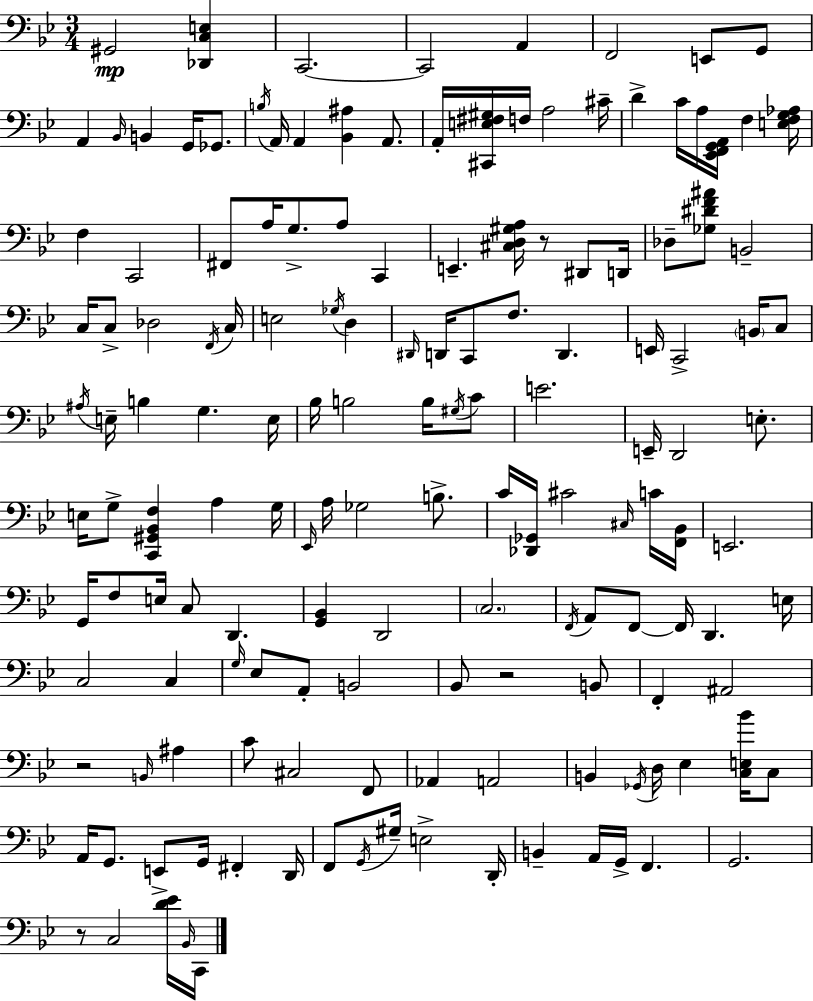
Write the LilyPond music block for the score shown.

{
  \clef bass
  \numericTimeSignature
  \time 3/4
  \key bes \major
  gis,2\mp <des, c e>4 | c,2.~ | c,2 a,4 | f,2 e,8 g,8 | \break a,4 \grace { bes,16 } b,4 g,16 ges,8. | \acciaccatura { b16 } a,16 a,4 <bes, ais>4 a,8. | a,16-. <cis, e fis gis>16 f16 a2 cis'16-- | d'4-> c'16 a16 <ees, f, g, a,>16 f4 <e f g aes>16 | \break f4 c,2 | fis,8 a16 g8.-> a8 c,4 | e,4.-- <cis d gis a>16 r8 dis,8 d,16 | des8-- <ges dis' f' ais'>8 b,2-- | \break c16 c8-> des2 \acciaccatura { f,16 } c16 | e2 \acciaccatura { ges16 } d4 | \grace { dis,16 } d,16 c,8 f8. d,4. | e,16 c,2-> \parenthesize b,16 c8 | \break \acciaccatura { ais16 } e16-- b4 g4. e16 | bes16 b2 b16 \acciaccatura { gis16 } c'8 | e'2. | e,16-- d,2 e8.-. | \break e16 g8-> <c, gis, bes, f>4 a4 g16 | \grace { ees,16 } a16 ges2 b8.-> | c'16 <des, ges,>16 cis'2 \grace { cis16 } c'16 <f, bes,>16 | e,2. | \break g,16 f8 e16 c8 d,4. | <g, bes,>4 d,2 | \parenthesize c2. | \acciaccatura { f,16 } a,8 f,8~ f,16 d,4. e16 | \break c2 c4 | \grace { g16 } ees8 a,8-. b,2 | bes,8 r2 b,8 | f,4-. ais,2 | \break r2 \grace { b,16 } ais4 | c'8 cis2 f,8 | aes,4 a,2 | b,4 \acciaccatura { ges,16 } d16 ees4 <c e bes'>16 c8 | \break a,16 g,8. e,8-> g,16 fis,4-. d,16 | f,8 \acciaccatura { g,16 } gis16-- e2-> d,16-. | b,4-- a,16 g,16-> f,4. | g,2. | \break r8 c2 <d' ees'>16 \grace { bes,16 } c,16 | \bar "|."
}